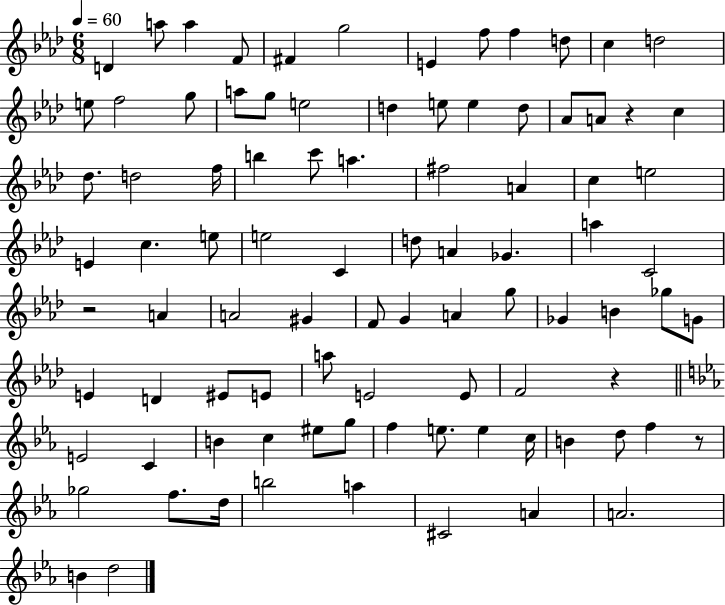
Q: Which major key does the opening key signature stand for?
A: Ab major